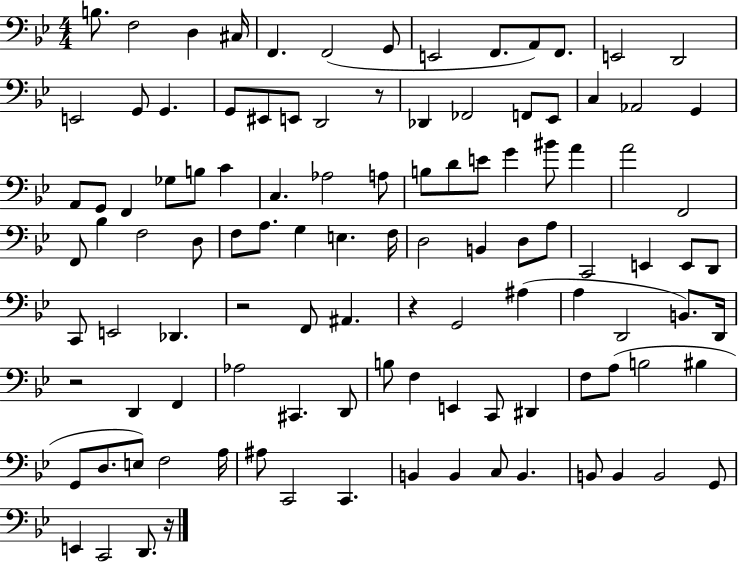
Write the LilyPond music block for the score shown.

{
  \clef bass
  \numericTimeSignature
  \time 4/4
  \key bes \major
  b8. f2 d4 cis16 | f,4. f,2( g,8 | e,2 f,8. a,8) f,8. | e,2 d,2 | \break e,2 g,8 g,4. | g,8 eis,8 e,8 d,2 r8 | des,4 fes,2 f,8 ees,8 | c4 aes,2 g,4 | \break a,8 g,8 f,4 ges8 b8 c'4 | c4. aes2 a8 | b8 d'8 e'8 g'4 bis'8 a'4 | a'2 f,2 | \break f,8 bes4 f2 d8 | f8 a8. g4 e4. f16 | d2 b,4 d8 a8 | c,2 e,4 e,8 d,8 | \break c,8 e,2 des,4. | r2 f,8 ais,4. | r4 g,2 ais4( | a4 d,2 b,8.) d,16 | \break r2 d,4 f,4 | aes2 cis,4. d,8 | b8 f4 e,4 c,8 dis,4 | f8 a8( b2 bis4 | \break g,8 d8. e8) f2 a16 | ais8 c,2 c,4. | b,4 b,4 c8 b,4. | b,8 b,4 b,2 g,8 | \break e,4 c,2 d,8. r16 | \bar "|."
}